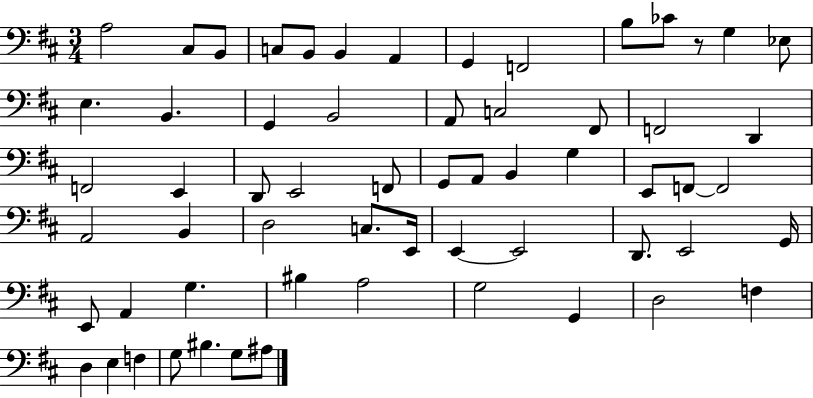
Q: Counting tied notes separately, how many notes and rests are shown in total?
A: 61